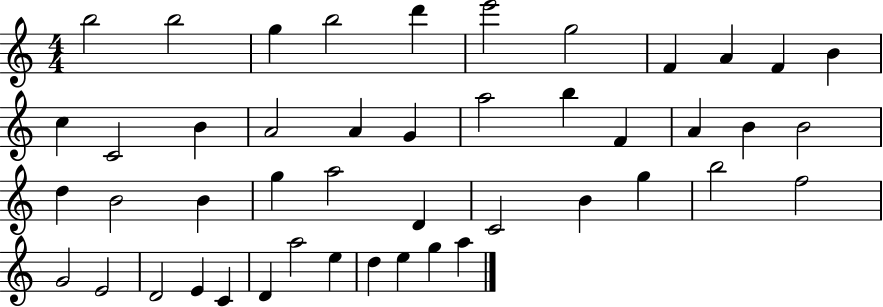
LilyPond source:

{
  \clef treble
  \numericTimeSignature
  \time 4/4
  \key c \major
  b''2 b''2 | g''4 b''2 d'''4 | e'''2 g''2 | f'4 a'4 f'4 b'4 | \break c''4 c'2 b'4 | a'2 a'4 g'4 | a''2 b''4 f'4 | a'4 b'4 b'2 | \break d''4 b'2 b'4 | g''4 a''2 d'4 | c'2 b'4 g''4 | b''2 f''2 | \break g'2 e'2 | d'2 e'4 c'4 | d'4 a''2 e''4 | d''4 e''4 g''4 a''4 | \break \bar "|."
}